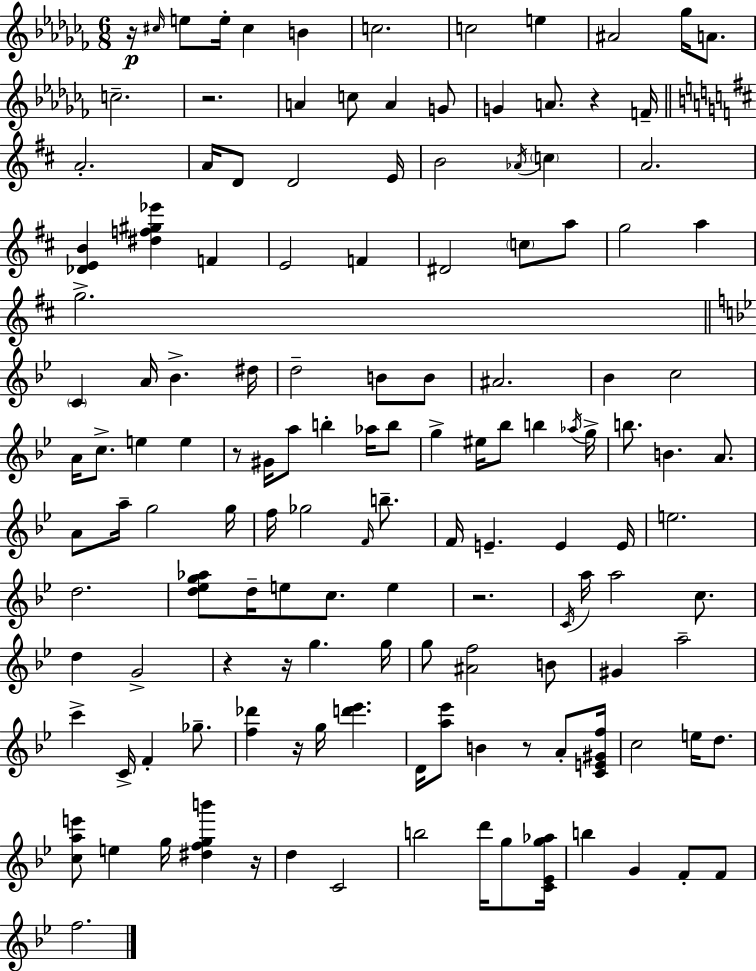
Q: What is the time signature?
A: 6/8